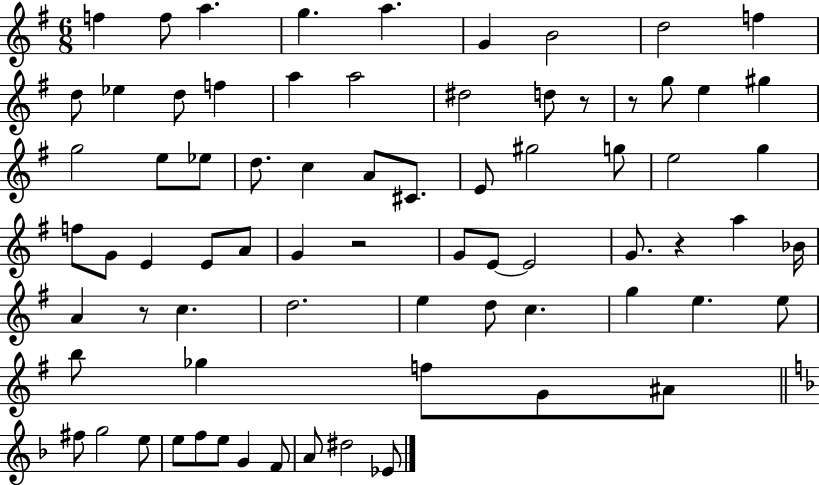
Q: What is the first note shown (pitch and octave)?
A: F5